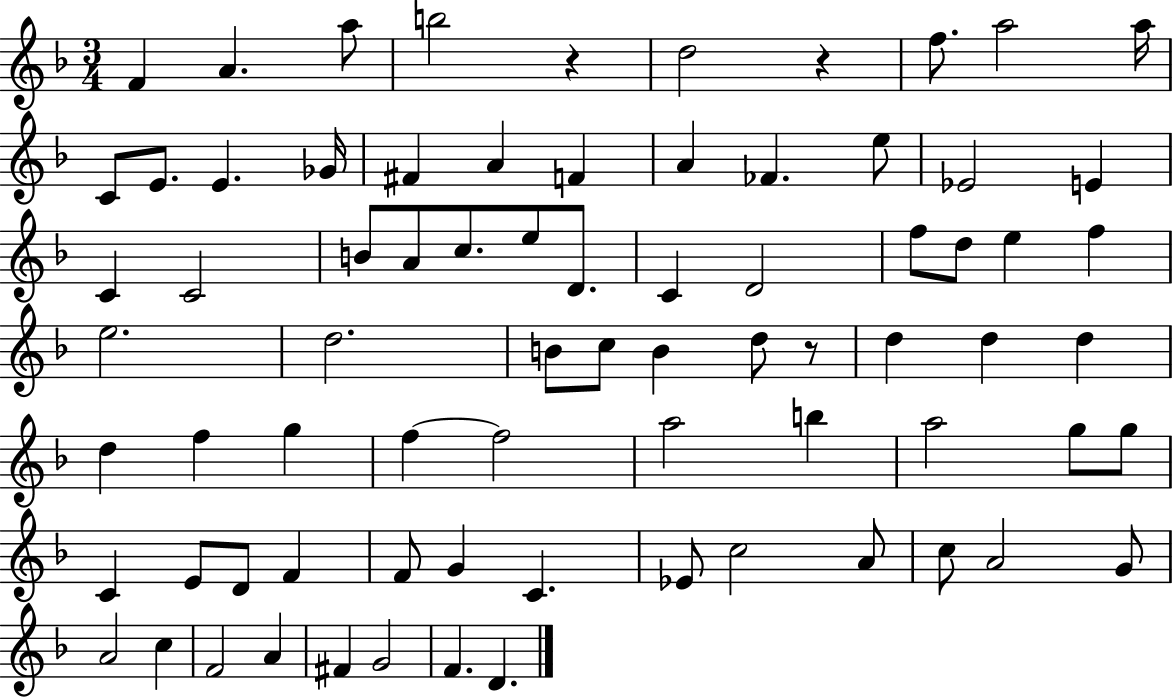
{
  \clef treble
  \numericTimeSignature
  \time 3/4
  \key f \major
  f'4 a'4. a''8 | b''2 r4 | d''2 r4 | f''8. a''2 a''16 | \break c'8 e'8. e'4. ges'16 | fis'4 a'4 f'4 | a'4 fes'4. e''8 | ees'2 e'4 | \break c'4 c'2 | b'8 a'8 c''8. e''8 d'8. | c'4 d'2 | f''8 d''8 e''4 f''4 | \break e''2. | d''2. | b'8 c''8 b'4 d''8 r8 | d''4 d''4 d''4 | \break d''4 f''4 g''4 | f''4~ f''2 | a''2 b''4 | a''2 g''8 g''8 | \break c'4 e'8 d'8 f'4 | f'8 g'4 c'4. | ees'8 c''2 a'8 | c''8 a'2 g'8 | \break a'2 c''4 | f'2 a'4 | fis'4 g'2 | f'4. d'4. | \break \bar "|."
}